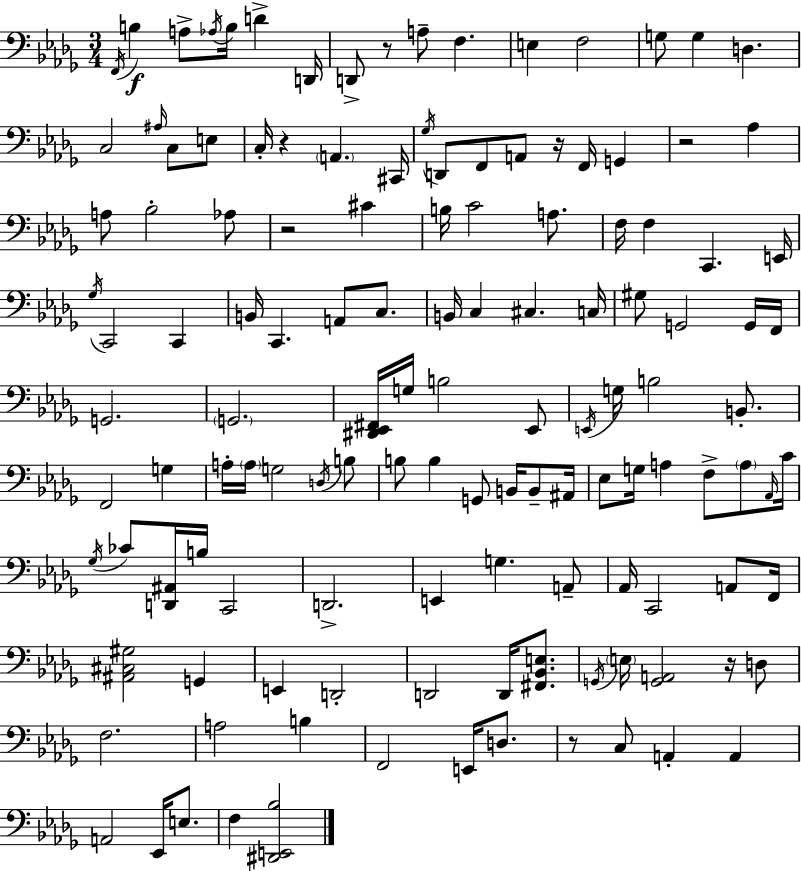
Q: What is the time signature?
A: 3/4